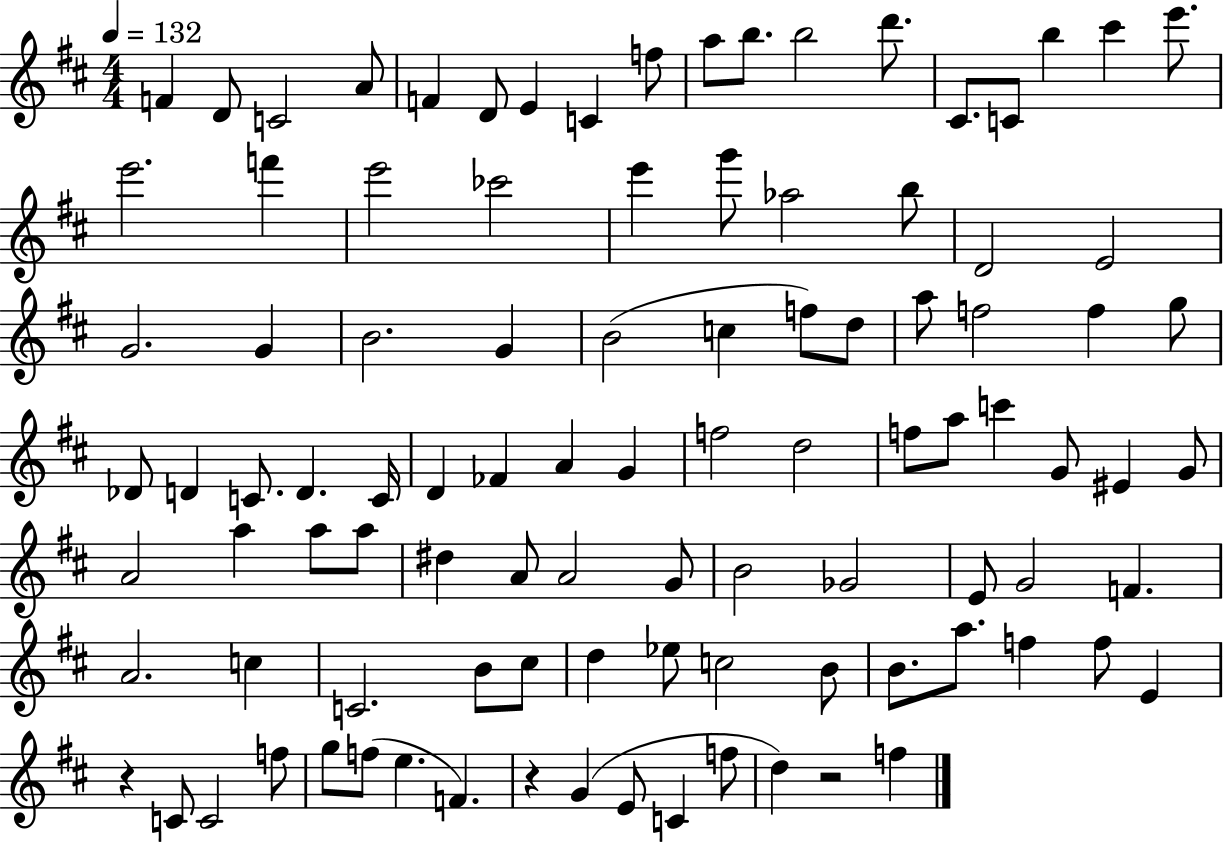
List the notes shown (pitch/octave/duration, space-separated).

F4/q D4/e C4/h A4/e F4/q D4/e E4/q C4/q F5/e A5/e B5/e. B5/h D6/e. C#4/e. C4/e B5/q C#6/q E6/e. E6/h. F6/q E6/h Cb6/h E6/q G6/e Ab5/h B5/e D4/h E4/h G4/h. G4/q B4/h. G4/q B4/h C5/q F5/e D5/e A5/e F5/h F5/q G5/e Db4/e D4/q C4/e. D4/q. C4/s D4/q Fb4/q A4/q G4/q F5/h D5/h F5/e A5/e C6/q G4/e E#4/q G4/e A4/h A5/q A5/e A5/e D#5/q A4/e A4/h G4/e B4/h Gb4/h E4/e G4/h F4/q. A4/h. C5/q C4/h. B4/e C#5/e D5/q Eb5/e C5/h B4/e B4/e. A5/e. F5/q F5/e E4/q R/q C4/e C4/h F5/e G5/e F5/e E5/q. F4/q. R/q G4/q E4/e C4/q F5/e D5/q R/h F5/q